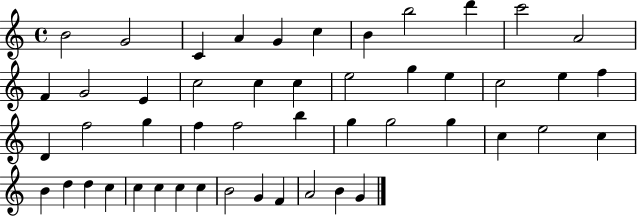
X:1
T:
M:C
L:1/8
K:C
B4 G4 | C2 A2 G2 c2 | B2 b4 d'2 | c'4 A4 |
F2 G4 E2 | c4 c2 c2 | e4 g2 e2 | c4 e2 f2 |
D2 f4 g2 | f2 f4 b2 | g2 g4 g2 | c2 e4 c2 |
B2 d2 d2 c2 | c2 c2 c2 c2 | B4 G2 F2 | A4 B2 G2 |]